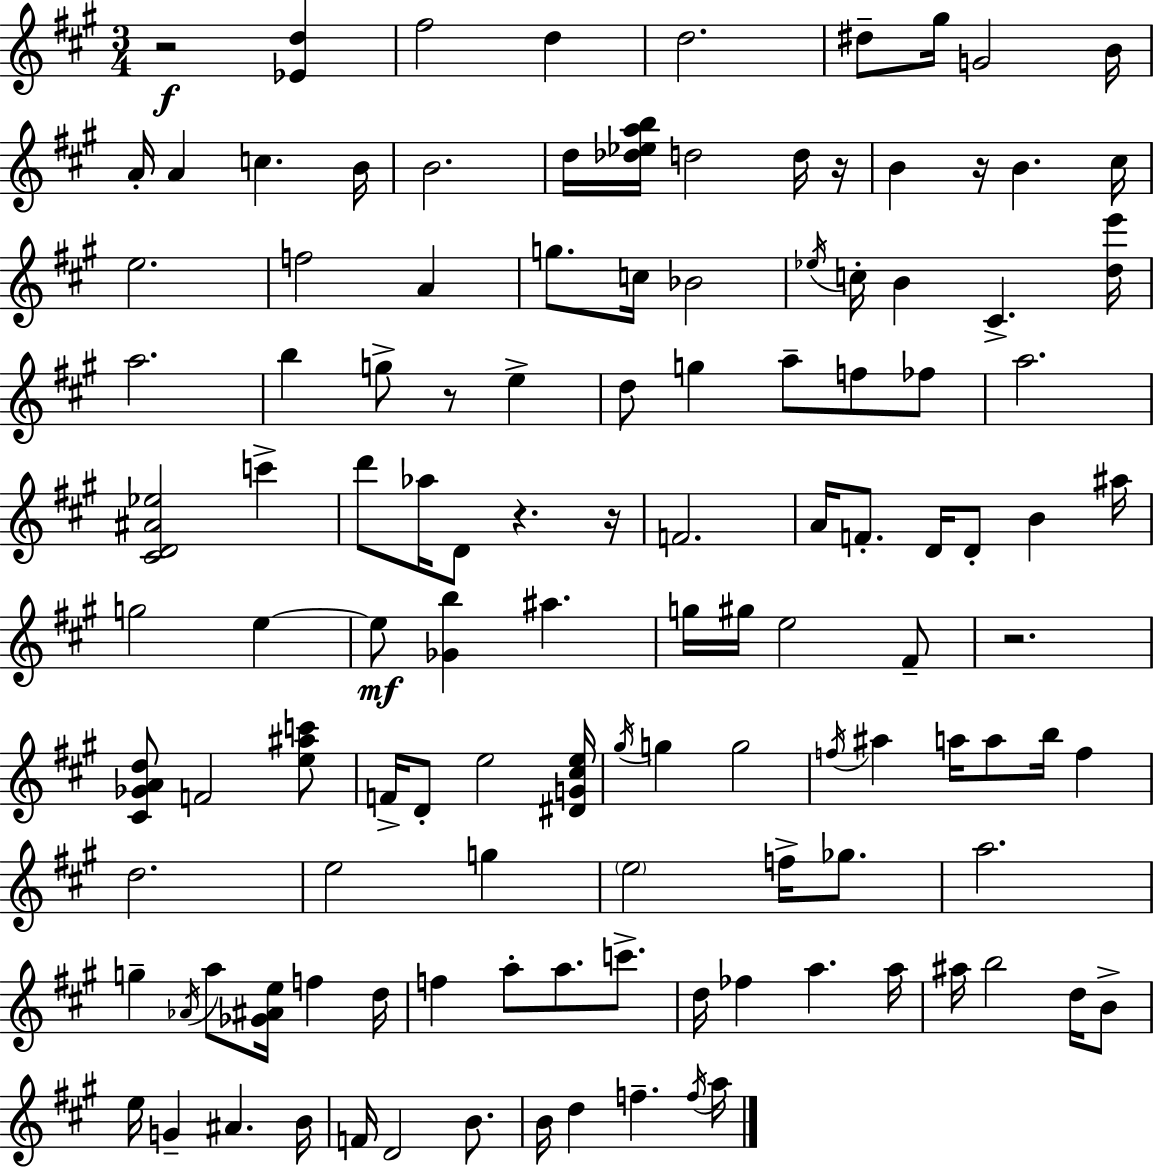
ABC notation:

X:1
T:
M:3/4
L:1/8
K:A
!f!z4 [_Ed]2 | f4 d2 | d6 | !tenuto!^d g/2 =G4 B/2 |
.A/2 A2 =c3 B/2 | B6 | d/2 [_d_eab]/2 =d4 =d/2 z/2 | B2 z/2 B3 c/2 |
e6 | =f4 A2 | =g3/2 =c/2 _B4 | {/_e/2} .=c/2 B2 !accent!^C3 [d=e']/2 |
a6 | b2 !accent!=g z !accent!e2 | d =g2 !tenuto!a =f _f | a6 |
[CD^A_e]4 !accent!=c'2 | d' _a/2 D z3 z/2 | =F6 | A/2 .=F3/2 D/2 .D B2 ^a/2 |
=g4 e2- | !mf!e [_Gb]2 ^a3 | =g/2 ^g/2 e4 !tenuto!F | z6 |
[C_GAd] =F4 [e^a=c'] | !accent!=F/2 .D e4 [^D=Gce]/2 | {/g/2} =g2 =g4 | {/=f/2} ^a2 =a/2 =a b/2 =f2 |
d6 | e4 =g2 | e4 !accent!=f/2 _g3/2 | a6 |
!tenuto!=g2 {/_A/2} =a [_G^Ae]/2 =f2 d/2 | =f2 .a a3/2 !accent!=c'3/2 | d/2 _f2 a3 a/2 | ^a/2 b4 d/2 !accent!B |
e/2 !tenuto!=G2 ^A3 B/2 | =F/2 D4 B3/2 | B/2 d2 !tenuto!=f3 {/=f/2} a/2 |]